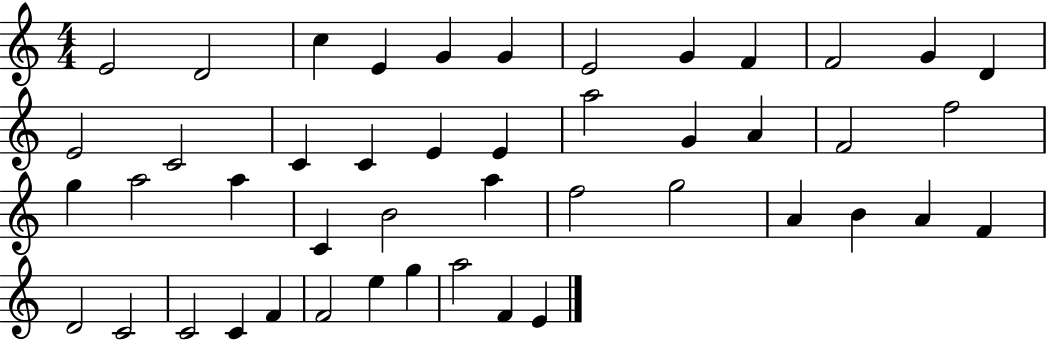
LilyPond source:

{
  \clef treble
  \numericTimeSignature
  \time 4/4
  \key c \major
  e'2 d'2 | c''4 e'4 g'4 g'4 | e'2 g'4 f'4 | f'2 g'4 d'4 | \break e'2 c'2 | c'4 c'4 e'4 e'4 | a''2 g'4 a'4 | f'2 f''2 | \break g''4 a''2 a''4 | c'4 b'2 a''4 | f''2 g''2 | a'4 b'4 a'4 f'4 | \break d'2 c'2 | c'2 c'4 f'4 | f'2 e''4 g''4 | a''2 f'4 e'4 | \break \bar "|."
}